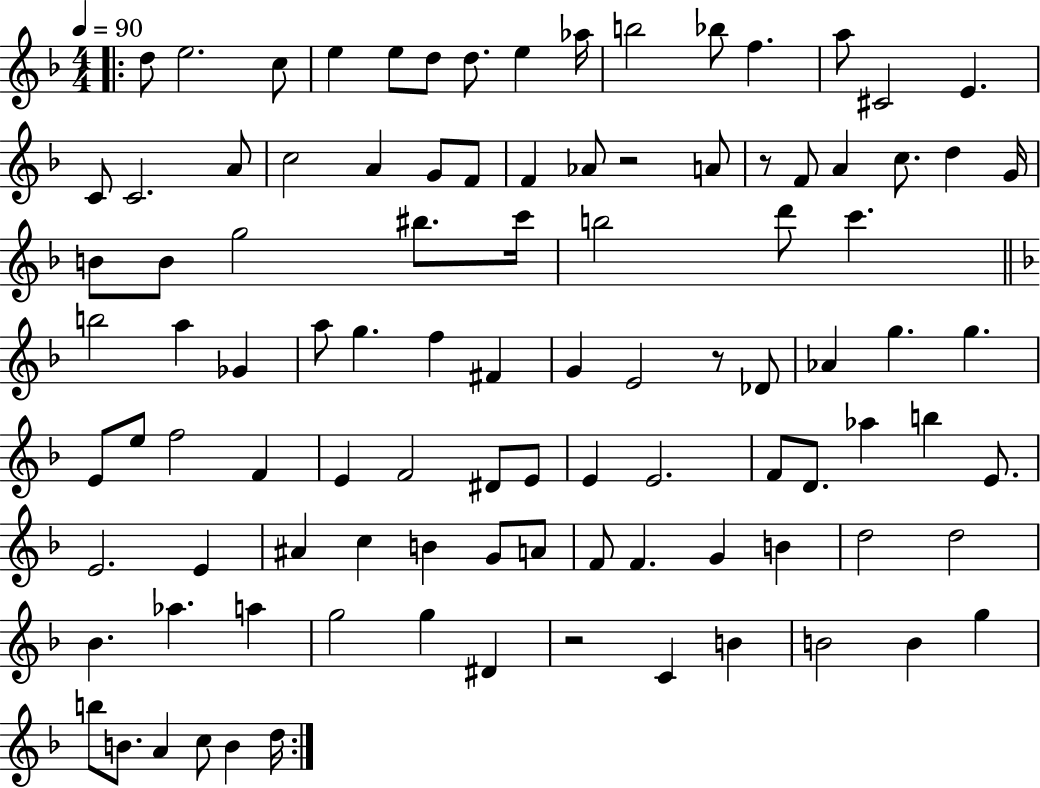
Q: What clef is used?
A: treble